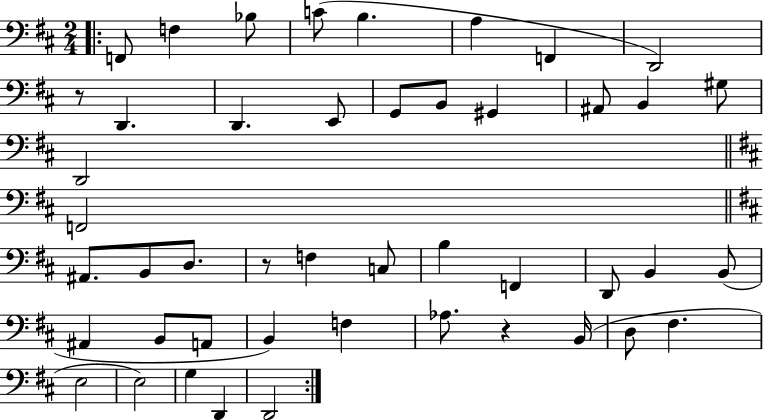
F2/e F3/q Bb3/e C4/e B3/q. A3/q F2/q D2/h R/e D2/q. D2/q. E2/e G2/e B2/e G#2/q A#2/e B2/q G#3/e D2/h F2/h A#2/e. B2/e D3/e. R/e F3/q C3/e B3/q F2/q D2/e B2/q B2/e A#2/q B2/e A2/e B2/q F3/q Ab3/e. R/q B2/s D3/e F#3/q. E3/h E3/h G3/q D2/q D2/h